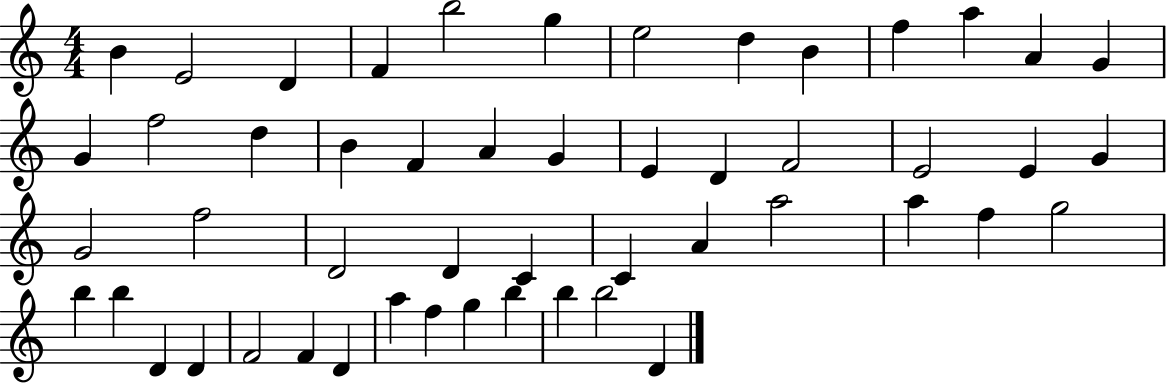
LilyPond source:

{
  \clef treble
  \numericTimeSignature
  \time 4/4
  \key c \major
  b'4 e'2 d'4 | f'4 b''2 g''4 | e''2 d''4 b'4 | f''4 a''4 a'4 g'4 | \break g'4 f''2 d''4 | b'4 f'4 a'4 g'4 | e'4 d'4 f'2 | e'2 e'4 g'4 | \break g'2 f''2 | d'2 d'4 c'4 | c'4 a'4 a''2 | a''4 f''4 g''2 | \break b''4 b''4 d'4 d'4 | f'2 f'4 d'4 | a''4 f''4 g''4 b''4 | b''4 b''2 d'4 | \break \bar "|."
}